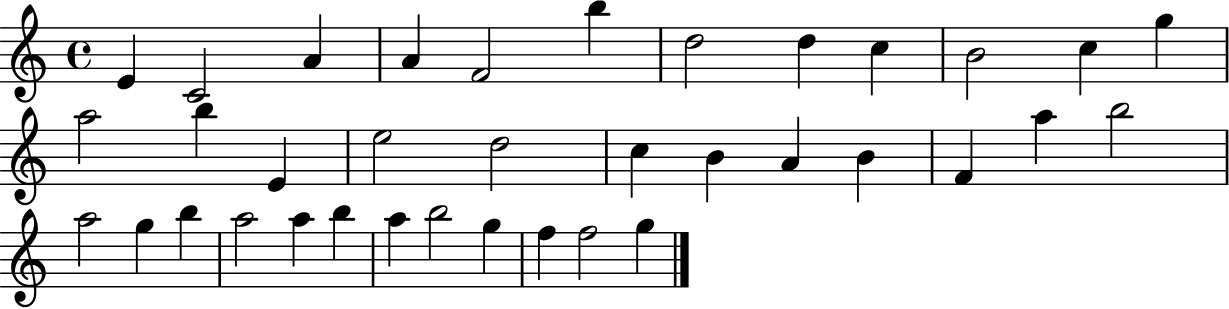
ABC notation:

X:1
T:
M:C
L:1/8
K:C
E2 C4 A2 | A2 F4 b2 | d4 d2 c2 | B4 c2 g2 |
a4 b2 E2 | e4 d4 | c2 B2 A2 B2 | F2 a2 b4 |
a4 g2 b2 | a4 a2 b2 | a2 b4 g2 | f2 f4 g2 |]